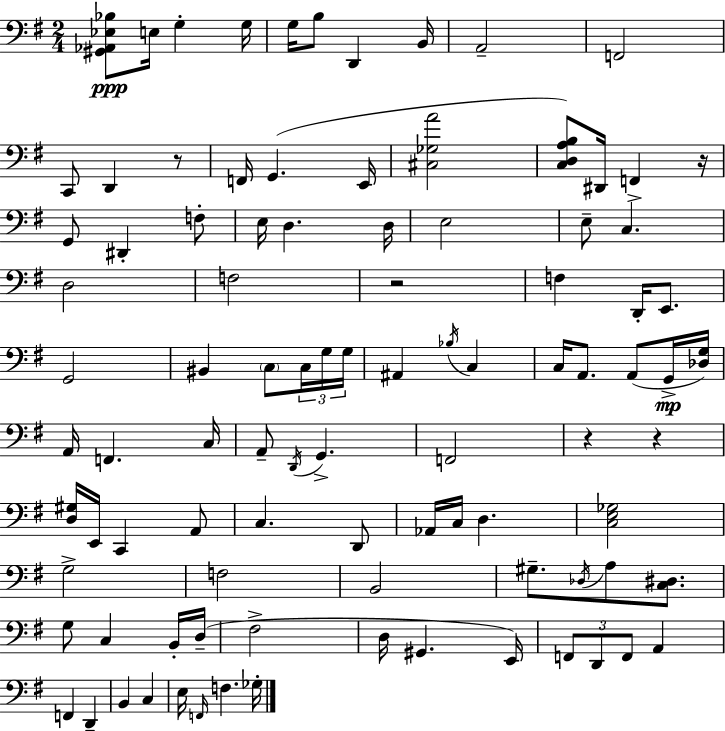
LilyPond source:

{
  \clef bass
  \numericTimeSignature
  \time 2/4
  \key e \minor
  <gis, aes, ees bes>8\ppp e16 g4-. g16 | g16 b8 d,4 b,16 | a,2-- | f,2 | \break c,8 d,4 r8 | f,16 g,4.( e,16 | <cis ges a'>2 | <c d a b>8) dis,16 f,4-> r16 | \break g,8 dis,4-. f8-. | e16 d4. d16 | e2 | e8-- c4. | \break d2 | f2 | r2 | f4 d,16-. e,8. | \break g,2 | bis,4 \parenthesize c8 \tuplet 3/2 { c16 g16 g16 } | ais,4 \acciaccatura { bes16 } c4 | c16 a,8. a,8( g,16->\mp <des g>16) | \break a,16 f,4. c16 | a,8-- \acciaccatura { d,16 } g,4.-> | f,2 | r4 r4 | \break <d gis>16 e,16 c,4 a,8 | c4. d,8 | aes,16 c16 d4. | <c e ges>2 | \break g2-> | f2 | b,2 | gis8.-- \acciaccatura { des16 } a8 <c dis>8. | \break g8 c4 b,16-. d16--( | fis2-> | d16 gis,4. e,16) | \tuplet 3/2 { f,8 d,8 f,8 } a,4 | \break f,4 d,4-- | b,4 c4 | e16 \grace { f,16 } f4. ges16-. | \bar "|."
}